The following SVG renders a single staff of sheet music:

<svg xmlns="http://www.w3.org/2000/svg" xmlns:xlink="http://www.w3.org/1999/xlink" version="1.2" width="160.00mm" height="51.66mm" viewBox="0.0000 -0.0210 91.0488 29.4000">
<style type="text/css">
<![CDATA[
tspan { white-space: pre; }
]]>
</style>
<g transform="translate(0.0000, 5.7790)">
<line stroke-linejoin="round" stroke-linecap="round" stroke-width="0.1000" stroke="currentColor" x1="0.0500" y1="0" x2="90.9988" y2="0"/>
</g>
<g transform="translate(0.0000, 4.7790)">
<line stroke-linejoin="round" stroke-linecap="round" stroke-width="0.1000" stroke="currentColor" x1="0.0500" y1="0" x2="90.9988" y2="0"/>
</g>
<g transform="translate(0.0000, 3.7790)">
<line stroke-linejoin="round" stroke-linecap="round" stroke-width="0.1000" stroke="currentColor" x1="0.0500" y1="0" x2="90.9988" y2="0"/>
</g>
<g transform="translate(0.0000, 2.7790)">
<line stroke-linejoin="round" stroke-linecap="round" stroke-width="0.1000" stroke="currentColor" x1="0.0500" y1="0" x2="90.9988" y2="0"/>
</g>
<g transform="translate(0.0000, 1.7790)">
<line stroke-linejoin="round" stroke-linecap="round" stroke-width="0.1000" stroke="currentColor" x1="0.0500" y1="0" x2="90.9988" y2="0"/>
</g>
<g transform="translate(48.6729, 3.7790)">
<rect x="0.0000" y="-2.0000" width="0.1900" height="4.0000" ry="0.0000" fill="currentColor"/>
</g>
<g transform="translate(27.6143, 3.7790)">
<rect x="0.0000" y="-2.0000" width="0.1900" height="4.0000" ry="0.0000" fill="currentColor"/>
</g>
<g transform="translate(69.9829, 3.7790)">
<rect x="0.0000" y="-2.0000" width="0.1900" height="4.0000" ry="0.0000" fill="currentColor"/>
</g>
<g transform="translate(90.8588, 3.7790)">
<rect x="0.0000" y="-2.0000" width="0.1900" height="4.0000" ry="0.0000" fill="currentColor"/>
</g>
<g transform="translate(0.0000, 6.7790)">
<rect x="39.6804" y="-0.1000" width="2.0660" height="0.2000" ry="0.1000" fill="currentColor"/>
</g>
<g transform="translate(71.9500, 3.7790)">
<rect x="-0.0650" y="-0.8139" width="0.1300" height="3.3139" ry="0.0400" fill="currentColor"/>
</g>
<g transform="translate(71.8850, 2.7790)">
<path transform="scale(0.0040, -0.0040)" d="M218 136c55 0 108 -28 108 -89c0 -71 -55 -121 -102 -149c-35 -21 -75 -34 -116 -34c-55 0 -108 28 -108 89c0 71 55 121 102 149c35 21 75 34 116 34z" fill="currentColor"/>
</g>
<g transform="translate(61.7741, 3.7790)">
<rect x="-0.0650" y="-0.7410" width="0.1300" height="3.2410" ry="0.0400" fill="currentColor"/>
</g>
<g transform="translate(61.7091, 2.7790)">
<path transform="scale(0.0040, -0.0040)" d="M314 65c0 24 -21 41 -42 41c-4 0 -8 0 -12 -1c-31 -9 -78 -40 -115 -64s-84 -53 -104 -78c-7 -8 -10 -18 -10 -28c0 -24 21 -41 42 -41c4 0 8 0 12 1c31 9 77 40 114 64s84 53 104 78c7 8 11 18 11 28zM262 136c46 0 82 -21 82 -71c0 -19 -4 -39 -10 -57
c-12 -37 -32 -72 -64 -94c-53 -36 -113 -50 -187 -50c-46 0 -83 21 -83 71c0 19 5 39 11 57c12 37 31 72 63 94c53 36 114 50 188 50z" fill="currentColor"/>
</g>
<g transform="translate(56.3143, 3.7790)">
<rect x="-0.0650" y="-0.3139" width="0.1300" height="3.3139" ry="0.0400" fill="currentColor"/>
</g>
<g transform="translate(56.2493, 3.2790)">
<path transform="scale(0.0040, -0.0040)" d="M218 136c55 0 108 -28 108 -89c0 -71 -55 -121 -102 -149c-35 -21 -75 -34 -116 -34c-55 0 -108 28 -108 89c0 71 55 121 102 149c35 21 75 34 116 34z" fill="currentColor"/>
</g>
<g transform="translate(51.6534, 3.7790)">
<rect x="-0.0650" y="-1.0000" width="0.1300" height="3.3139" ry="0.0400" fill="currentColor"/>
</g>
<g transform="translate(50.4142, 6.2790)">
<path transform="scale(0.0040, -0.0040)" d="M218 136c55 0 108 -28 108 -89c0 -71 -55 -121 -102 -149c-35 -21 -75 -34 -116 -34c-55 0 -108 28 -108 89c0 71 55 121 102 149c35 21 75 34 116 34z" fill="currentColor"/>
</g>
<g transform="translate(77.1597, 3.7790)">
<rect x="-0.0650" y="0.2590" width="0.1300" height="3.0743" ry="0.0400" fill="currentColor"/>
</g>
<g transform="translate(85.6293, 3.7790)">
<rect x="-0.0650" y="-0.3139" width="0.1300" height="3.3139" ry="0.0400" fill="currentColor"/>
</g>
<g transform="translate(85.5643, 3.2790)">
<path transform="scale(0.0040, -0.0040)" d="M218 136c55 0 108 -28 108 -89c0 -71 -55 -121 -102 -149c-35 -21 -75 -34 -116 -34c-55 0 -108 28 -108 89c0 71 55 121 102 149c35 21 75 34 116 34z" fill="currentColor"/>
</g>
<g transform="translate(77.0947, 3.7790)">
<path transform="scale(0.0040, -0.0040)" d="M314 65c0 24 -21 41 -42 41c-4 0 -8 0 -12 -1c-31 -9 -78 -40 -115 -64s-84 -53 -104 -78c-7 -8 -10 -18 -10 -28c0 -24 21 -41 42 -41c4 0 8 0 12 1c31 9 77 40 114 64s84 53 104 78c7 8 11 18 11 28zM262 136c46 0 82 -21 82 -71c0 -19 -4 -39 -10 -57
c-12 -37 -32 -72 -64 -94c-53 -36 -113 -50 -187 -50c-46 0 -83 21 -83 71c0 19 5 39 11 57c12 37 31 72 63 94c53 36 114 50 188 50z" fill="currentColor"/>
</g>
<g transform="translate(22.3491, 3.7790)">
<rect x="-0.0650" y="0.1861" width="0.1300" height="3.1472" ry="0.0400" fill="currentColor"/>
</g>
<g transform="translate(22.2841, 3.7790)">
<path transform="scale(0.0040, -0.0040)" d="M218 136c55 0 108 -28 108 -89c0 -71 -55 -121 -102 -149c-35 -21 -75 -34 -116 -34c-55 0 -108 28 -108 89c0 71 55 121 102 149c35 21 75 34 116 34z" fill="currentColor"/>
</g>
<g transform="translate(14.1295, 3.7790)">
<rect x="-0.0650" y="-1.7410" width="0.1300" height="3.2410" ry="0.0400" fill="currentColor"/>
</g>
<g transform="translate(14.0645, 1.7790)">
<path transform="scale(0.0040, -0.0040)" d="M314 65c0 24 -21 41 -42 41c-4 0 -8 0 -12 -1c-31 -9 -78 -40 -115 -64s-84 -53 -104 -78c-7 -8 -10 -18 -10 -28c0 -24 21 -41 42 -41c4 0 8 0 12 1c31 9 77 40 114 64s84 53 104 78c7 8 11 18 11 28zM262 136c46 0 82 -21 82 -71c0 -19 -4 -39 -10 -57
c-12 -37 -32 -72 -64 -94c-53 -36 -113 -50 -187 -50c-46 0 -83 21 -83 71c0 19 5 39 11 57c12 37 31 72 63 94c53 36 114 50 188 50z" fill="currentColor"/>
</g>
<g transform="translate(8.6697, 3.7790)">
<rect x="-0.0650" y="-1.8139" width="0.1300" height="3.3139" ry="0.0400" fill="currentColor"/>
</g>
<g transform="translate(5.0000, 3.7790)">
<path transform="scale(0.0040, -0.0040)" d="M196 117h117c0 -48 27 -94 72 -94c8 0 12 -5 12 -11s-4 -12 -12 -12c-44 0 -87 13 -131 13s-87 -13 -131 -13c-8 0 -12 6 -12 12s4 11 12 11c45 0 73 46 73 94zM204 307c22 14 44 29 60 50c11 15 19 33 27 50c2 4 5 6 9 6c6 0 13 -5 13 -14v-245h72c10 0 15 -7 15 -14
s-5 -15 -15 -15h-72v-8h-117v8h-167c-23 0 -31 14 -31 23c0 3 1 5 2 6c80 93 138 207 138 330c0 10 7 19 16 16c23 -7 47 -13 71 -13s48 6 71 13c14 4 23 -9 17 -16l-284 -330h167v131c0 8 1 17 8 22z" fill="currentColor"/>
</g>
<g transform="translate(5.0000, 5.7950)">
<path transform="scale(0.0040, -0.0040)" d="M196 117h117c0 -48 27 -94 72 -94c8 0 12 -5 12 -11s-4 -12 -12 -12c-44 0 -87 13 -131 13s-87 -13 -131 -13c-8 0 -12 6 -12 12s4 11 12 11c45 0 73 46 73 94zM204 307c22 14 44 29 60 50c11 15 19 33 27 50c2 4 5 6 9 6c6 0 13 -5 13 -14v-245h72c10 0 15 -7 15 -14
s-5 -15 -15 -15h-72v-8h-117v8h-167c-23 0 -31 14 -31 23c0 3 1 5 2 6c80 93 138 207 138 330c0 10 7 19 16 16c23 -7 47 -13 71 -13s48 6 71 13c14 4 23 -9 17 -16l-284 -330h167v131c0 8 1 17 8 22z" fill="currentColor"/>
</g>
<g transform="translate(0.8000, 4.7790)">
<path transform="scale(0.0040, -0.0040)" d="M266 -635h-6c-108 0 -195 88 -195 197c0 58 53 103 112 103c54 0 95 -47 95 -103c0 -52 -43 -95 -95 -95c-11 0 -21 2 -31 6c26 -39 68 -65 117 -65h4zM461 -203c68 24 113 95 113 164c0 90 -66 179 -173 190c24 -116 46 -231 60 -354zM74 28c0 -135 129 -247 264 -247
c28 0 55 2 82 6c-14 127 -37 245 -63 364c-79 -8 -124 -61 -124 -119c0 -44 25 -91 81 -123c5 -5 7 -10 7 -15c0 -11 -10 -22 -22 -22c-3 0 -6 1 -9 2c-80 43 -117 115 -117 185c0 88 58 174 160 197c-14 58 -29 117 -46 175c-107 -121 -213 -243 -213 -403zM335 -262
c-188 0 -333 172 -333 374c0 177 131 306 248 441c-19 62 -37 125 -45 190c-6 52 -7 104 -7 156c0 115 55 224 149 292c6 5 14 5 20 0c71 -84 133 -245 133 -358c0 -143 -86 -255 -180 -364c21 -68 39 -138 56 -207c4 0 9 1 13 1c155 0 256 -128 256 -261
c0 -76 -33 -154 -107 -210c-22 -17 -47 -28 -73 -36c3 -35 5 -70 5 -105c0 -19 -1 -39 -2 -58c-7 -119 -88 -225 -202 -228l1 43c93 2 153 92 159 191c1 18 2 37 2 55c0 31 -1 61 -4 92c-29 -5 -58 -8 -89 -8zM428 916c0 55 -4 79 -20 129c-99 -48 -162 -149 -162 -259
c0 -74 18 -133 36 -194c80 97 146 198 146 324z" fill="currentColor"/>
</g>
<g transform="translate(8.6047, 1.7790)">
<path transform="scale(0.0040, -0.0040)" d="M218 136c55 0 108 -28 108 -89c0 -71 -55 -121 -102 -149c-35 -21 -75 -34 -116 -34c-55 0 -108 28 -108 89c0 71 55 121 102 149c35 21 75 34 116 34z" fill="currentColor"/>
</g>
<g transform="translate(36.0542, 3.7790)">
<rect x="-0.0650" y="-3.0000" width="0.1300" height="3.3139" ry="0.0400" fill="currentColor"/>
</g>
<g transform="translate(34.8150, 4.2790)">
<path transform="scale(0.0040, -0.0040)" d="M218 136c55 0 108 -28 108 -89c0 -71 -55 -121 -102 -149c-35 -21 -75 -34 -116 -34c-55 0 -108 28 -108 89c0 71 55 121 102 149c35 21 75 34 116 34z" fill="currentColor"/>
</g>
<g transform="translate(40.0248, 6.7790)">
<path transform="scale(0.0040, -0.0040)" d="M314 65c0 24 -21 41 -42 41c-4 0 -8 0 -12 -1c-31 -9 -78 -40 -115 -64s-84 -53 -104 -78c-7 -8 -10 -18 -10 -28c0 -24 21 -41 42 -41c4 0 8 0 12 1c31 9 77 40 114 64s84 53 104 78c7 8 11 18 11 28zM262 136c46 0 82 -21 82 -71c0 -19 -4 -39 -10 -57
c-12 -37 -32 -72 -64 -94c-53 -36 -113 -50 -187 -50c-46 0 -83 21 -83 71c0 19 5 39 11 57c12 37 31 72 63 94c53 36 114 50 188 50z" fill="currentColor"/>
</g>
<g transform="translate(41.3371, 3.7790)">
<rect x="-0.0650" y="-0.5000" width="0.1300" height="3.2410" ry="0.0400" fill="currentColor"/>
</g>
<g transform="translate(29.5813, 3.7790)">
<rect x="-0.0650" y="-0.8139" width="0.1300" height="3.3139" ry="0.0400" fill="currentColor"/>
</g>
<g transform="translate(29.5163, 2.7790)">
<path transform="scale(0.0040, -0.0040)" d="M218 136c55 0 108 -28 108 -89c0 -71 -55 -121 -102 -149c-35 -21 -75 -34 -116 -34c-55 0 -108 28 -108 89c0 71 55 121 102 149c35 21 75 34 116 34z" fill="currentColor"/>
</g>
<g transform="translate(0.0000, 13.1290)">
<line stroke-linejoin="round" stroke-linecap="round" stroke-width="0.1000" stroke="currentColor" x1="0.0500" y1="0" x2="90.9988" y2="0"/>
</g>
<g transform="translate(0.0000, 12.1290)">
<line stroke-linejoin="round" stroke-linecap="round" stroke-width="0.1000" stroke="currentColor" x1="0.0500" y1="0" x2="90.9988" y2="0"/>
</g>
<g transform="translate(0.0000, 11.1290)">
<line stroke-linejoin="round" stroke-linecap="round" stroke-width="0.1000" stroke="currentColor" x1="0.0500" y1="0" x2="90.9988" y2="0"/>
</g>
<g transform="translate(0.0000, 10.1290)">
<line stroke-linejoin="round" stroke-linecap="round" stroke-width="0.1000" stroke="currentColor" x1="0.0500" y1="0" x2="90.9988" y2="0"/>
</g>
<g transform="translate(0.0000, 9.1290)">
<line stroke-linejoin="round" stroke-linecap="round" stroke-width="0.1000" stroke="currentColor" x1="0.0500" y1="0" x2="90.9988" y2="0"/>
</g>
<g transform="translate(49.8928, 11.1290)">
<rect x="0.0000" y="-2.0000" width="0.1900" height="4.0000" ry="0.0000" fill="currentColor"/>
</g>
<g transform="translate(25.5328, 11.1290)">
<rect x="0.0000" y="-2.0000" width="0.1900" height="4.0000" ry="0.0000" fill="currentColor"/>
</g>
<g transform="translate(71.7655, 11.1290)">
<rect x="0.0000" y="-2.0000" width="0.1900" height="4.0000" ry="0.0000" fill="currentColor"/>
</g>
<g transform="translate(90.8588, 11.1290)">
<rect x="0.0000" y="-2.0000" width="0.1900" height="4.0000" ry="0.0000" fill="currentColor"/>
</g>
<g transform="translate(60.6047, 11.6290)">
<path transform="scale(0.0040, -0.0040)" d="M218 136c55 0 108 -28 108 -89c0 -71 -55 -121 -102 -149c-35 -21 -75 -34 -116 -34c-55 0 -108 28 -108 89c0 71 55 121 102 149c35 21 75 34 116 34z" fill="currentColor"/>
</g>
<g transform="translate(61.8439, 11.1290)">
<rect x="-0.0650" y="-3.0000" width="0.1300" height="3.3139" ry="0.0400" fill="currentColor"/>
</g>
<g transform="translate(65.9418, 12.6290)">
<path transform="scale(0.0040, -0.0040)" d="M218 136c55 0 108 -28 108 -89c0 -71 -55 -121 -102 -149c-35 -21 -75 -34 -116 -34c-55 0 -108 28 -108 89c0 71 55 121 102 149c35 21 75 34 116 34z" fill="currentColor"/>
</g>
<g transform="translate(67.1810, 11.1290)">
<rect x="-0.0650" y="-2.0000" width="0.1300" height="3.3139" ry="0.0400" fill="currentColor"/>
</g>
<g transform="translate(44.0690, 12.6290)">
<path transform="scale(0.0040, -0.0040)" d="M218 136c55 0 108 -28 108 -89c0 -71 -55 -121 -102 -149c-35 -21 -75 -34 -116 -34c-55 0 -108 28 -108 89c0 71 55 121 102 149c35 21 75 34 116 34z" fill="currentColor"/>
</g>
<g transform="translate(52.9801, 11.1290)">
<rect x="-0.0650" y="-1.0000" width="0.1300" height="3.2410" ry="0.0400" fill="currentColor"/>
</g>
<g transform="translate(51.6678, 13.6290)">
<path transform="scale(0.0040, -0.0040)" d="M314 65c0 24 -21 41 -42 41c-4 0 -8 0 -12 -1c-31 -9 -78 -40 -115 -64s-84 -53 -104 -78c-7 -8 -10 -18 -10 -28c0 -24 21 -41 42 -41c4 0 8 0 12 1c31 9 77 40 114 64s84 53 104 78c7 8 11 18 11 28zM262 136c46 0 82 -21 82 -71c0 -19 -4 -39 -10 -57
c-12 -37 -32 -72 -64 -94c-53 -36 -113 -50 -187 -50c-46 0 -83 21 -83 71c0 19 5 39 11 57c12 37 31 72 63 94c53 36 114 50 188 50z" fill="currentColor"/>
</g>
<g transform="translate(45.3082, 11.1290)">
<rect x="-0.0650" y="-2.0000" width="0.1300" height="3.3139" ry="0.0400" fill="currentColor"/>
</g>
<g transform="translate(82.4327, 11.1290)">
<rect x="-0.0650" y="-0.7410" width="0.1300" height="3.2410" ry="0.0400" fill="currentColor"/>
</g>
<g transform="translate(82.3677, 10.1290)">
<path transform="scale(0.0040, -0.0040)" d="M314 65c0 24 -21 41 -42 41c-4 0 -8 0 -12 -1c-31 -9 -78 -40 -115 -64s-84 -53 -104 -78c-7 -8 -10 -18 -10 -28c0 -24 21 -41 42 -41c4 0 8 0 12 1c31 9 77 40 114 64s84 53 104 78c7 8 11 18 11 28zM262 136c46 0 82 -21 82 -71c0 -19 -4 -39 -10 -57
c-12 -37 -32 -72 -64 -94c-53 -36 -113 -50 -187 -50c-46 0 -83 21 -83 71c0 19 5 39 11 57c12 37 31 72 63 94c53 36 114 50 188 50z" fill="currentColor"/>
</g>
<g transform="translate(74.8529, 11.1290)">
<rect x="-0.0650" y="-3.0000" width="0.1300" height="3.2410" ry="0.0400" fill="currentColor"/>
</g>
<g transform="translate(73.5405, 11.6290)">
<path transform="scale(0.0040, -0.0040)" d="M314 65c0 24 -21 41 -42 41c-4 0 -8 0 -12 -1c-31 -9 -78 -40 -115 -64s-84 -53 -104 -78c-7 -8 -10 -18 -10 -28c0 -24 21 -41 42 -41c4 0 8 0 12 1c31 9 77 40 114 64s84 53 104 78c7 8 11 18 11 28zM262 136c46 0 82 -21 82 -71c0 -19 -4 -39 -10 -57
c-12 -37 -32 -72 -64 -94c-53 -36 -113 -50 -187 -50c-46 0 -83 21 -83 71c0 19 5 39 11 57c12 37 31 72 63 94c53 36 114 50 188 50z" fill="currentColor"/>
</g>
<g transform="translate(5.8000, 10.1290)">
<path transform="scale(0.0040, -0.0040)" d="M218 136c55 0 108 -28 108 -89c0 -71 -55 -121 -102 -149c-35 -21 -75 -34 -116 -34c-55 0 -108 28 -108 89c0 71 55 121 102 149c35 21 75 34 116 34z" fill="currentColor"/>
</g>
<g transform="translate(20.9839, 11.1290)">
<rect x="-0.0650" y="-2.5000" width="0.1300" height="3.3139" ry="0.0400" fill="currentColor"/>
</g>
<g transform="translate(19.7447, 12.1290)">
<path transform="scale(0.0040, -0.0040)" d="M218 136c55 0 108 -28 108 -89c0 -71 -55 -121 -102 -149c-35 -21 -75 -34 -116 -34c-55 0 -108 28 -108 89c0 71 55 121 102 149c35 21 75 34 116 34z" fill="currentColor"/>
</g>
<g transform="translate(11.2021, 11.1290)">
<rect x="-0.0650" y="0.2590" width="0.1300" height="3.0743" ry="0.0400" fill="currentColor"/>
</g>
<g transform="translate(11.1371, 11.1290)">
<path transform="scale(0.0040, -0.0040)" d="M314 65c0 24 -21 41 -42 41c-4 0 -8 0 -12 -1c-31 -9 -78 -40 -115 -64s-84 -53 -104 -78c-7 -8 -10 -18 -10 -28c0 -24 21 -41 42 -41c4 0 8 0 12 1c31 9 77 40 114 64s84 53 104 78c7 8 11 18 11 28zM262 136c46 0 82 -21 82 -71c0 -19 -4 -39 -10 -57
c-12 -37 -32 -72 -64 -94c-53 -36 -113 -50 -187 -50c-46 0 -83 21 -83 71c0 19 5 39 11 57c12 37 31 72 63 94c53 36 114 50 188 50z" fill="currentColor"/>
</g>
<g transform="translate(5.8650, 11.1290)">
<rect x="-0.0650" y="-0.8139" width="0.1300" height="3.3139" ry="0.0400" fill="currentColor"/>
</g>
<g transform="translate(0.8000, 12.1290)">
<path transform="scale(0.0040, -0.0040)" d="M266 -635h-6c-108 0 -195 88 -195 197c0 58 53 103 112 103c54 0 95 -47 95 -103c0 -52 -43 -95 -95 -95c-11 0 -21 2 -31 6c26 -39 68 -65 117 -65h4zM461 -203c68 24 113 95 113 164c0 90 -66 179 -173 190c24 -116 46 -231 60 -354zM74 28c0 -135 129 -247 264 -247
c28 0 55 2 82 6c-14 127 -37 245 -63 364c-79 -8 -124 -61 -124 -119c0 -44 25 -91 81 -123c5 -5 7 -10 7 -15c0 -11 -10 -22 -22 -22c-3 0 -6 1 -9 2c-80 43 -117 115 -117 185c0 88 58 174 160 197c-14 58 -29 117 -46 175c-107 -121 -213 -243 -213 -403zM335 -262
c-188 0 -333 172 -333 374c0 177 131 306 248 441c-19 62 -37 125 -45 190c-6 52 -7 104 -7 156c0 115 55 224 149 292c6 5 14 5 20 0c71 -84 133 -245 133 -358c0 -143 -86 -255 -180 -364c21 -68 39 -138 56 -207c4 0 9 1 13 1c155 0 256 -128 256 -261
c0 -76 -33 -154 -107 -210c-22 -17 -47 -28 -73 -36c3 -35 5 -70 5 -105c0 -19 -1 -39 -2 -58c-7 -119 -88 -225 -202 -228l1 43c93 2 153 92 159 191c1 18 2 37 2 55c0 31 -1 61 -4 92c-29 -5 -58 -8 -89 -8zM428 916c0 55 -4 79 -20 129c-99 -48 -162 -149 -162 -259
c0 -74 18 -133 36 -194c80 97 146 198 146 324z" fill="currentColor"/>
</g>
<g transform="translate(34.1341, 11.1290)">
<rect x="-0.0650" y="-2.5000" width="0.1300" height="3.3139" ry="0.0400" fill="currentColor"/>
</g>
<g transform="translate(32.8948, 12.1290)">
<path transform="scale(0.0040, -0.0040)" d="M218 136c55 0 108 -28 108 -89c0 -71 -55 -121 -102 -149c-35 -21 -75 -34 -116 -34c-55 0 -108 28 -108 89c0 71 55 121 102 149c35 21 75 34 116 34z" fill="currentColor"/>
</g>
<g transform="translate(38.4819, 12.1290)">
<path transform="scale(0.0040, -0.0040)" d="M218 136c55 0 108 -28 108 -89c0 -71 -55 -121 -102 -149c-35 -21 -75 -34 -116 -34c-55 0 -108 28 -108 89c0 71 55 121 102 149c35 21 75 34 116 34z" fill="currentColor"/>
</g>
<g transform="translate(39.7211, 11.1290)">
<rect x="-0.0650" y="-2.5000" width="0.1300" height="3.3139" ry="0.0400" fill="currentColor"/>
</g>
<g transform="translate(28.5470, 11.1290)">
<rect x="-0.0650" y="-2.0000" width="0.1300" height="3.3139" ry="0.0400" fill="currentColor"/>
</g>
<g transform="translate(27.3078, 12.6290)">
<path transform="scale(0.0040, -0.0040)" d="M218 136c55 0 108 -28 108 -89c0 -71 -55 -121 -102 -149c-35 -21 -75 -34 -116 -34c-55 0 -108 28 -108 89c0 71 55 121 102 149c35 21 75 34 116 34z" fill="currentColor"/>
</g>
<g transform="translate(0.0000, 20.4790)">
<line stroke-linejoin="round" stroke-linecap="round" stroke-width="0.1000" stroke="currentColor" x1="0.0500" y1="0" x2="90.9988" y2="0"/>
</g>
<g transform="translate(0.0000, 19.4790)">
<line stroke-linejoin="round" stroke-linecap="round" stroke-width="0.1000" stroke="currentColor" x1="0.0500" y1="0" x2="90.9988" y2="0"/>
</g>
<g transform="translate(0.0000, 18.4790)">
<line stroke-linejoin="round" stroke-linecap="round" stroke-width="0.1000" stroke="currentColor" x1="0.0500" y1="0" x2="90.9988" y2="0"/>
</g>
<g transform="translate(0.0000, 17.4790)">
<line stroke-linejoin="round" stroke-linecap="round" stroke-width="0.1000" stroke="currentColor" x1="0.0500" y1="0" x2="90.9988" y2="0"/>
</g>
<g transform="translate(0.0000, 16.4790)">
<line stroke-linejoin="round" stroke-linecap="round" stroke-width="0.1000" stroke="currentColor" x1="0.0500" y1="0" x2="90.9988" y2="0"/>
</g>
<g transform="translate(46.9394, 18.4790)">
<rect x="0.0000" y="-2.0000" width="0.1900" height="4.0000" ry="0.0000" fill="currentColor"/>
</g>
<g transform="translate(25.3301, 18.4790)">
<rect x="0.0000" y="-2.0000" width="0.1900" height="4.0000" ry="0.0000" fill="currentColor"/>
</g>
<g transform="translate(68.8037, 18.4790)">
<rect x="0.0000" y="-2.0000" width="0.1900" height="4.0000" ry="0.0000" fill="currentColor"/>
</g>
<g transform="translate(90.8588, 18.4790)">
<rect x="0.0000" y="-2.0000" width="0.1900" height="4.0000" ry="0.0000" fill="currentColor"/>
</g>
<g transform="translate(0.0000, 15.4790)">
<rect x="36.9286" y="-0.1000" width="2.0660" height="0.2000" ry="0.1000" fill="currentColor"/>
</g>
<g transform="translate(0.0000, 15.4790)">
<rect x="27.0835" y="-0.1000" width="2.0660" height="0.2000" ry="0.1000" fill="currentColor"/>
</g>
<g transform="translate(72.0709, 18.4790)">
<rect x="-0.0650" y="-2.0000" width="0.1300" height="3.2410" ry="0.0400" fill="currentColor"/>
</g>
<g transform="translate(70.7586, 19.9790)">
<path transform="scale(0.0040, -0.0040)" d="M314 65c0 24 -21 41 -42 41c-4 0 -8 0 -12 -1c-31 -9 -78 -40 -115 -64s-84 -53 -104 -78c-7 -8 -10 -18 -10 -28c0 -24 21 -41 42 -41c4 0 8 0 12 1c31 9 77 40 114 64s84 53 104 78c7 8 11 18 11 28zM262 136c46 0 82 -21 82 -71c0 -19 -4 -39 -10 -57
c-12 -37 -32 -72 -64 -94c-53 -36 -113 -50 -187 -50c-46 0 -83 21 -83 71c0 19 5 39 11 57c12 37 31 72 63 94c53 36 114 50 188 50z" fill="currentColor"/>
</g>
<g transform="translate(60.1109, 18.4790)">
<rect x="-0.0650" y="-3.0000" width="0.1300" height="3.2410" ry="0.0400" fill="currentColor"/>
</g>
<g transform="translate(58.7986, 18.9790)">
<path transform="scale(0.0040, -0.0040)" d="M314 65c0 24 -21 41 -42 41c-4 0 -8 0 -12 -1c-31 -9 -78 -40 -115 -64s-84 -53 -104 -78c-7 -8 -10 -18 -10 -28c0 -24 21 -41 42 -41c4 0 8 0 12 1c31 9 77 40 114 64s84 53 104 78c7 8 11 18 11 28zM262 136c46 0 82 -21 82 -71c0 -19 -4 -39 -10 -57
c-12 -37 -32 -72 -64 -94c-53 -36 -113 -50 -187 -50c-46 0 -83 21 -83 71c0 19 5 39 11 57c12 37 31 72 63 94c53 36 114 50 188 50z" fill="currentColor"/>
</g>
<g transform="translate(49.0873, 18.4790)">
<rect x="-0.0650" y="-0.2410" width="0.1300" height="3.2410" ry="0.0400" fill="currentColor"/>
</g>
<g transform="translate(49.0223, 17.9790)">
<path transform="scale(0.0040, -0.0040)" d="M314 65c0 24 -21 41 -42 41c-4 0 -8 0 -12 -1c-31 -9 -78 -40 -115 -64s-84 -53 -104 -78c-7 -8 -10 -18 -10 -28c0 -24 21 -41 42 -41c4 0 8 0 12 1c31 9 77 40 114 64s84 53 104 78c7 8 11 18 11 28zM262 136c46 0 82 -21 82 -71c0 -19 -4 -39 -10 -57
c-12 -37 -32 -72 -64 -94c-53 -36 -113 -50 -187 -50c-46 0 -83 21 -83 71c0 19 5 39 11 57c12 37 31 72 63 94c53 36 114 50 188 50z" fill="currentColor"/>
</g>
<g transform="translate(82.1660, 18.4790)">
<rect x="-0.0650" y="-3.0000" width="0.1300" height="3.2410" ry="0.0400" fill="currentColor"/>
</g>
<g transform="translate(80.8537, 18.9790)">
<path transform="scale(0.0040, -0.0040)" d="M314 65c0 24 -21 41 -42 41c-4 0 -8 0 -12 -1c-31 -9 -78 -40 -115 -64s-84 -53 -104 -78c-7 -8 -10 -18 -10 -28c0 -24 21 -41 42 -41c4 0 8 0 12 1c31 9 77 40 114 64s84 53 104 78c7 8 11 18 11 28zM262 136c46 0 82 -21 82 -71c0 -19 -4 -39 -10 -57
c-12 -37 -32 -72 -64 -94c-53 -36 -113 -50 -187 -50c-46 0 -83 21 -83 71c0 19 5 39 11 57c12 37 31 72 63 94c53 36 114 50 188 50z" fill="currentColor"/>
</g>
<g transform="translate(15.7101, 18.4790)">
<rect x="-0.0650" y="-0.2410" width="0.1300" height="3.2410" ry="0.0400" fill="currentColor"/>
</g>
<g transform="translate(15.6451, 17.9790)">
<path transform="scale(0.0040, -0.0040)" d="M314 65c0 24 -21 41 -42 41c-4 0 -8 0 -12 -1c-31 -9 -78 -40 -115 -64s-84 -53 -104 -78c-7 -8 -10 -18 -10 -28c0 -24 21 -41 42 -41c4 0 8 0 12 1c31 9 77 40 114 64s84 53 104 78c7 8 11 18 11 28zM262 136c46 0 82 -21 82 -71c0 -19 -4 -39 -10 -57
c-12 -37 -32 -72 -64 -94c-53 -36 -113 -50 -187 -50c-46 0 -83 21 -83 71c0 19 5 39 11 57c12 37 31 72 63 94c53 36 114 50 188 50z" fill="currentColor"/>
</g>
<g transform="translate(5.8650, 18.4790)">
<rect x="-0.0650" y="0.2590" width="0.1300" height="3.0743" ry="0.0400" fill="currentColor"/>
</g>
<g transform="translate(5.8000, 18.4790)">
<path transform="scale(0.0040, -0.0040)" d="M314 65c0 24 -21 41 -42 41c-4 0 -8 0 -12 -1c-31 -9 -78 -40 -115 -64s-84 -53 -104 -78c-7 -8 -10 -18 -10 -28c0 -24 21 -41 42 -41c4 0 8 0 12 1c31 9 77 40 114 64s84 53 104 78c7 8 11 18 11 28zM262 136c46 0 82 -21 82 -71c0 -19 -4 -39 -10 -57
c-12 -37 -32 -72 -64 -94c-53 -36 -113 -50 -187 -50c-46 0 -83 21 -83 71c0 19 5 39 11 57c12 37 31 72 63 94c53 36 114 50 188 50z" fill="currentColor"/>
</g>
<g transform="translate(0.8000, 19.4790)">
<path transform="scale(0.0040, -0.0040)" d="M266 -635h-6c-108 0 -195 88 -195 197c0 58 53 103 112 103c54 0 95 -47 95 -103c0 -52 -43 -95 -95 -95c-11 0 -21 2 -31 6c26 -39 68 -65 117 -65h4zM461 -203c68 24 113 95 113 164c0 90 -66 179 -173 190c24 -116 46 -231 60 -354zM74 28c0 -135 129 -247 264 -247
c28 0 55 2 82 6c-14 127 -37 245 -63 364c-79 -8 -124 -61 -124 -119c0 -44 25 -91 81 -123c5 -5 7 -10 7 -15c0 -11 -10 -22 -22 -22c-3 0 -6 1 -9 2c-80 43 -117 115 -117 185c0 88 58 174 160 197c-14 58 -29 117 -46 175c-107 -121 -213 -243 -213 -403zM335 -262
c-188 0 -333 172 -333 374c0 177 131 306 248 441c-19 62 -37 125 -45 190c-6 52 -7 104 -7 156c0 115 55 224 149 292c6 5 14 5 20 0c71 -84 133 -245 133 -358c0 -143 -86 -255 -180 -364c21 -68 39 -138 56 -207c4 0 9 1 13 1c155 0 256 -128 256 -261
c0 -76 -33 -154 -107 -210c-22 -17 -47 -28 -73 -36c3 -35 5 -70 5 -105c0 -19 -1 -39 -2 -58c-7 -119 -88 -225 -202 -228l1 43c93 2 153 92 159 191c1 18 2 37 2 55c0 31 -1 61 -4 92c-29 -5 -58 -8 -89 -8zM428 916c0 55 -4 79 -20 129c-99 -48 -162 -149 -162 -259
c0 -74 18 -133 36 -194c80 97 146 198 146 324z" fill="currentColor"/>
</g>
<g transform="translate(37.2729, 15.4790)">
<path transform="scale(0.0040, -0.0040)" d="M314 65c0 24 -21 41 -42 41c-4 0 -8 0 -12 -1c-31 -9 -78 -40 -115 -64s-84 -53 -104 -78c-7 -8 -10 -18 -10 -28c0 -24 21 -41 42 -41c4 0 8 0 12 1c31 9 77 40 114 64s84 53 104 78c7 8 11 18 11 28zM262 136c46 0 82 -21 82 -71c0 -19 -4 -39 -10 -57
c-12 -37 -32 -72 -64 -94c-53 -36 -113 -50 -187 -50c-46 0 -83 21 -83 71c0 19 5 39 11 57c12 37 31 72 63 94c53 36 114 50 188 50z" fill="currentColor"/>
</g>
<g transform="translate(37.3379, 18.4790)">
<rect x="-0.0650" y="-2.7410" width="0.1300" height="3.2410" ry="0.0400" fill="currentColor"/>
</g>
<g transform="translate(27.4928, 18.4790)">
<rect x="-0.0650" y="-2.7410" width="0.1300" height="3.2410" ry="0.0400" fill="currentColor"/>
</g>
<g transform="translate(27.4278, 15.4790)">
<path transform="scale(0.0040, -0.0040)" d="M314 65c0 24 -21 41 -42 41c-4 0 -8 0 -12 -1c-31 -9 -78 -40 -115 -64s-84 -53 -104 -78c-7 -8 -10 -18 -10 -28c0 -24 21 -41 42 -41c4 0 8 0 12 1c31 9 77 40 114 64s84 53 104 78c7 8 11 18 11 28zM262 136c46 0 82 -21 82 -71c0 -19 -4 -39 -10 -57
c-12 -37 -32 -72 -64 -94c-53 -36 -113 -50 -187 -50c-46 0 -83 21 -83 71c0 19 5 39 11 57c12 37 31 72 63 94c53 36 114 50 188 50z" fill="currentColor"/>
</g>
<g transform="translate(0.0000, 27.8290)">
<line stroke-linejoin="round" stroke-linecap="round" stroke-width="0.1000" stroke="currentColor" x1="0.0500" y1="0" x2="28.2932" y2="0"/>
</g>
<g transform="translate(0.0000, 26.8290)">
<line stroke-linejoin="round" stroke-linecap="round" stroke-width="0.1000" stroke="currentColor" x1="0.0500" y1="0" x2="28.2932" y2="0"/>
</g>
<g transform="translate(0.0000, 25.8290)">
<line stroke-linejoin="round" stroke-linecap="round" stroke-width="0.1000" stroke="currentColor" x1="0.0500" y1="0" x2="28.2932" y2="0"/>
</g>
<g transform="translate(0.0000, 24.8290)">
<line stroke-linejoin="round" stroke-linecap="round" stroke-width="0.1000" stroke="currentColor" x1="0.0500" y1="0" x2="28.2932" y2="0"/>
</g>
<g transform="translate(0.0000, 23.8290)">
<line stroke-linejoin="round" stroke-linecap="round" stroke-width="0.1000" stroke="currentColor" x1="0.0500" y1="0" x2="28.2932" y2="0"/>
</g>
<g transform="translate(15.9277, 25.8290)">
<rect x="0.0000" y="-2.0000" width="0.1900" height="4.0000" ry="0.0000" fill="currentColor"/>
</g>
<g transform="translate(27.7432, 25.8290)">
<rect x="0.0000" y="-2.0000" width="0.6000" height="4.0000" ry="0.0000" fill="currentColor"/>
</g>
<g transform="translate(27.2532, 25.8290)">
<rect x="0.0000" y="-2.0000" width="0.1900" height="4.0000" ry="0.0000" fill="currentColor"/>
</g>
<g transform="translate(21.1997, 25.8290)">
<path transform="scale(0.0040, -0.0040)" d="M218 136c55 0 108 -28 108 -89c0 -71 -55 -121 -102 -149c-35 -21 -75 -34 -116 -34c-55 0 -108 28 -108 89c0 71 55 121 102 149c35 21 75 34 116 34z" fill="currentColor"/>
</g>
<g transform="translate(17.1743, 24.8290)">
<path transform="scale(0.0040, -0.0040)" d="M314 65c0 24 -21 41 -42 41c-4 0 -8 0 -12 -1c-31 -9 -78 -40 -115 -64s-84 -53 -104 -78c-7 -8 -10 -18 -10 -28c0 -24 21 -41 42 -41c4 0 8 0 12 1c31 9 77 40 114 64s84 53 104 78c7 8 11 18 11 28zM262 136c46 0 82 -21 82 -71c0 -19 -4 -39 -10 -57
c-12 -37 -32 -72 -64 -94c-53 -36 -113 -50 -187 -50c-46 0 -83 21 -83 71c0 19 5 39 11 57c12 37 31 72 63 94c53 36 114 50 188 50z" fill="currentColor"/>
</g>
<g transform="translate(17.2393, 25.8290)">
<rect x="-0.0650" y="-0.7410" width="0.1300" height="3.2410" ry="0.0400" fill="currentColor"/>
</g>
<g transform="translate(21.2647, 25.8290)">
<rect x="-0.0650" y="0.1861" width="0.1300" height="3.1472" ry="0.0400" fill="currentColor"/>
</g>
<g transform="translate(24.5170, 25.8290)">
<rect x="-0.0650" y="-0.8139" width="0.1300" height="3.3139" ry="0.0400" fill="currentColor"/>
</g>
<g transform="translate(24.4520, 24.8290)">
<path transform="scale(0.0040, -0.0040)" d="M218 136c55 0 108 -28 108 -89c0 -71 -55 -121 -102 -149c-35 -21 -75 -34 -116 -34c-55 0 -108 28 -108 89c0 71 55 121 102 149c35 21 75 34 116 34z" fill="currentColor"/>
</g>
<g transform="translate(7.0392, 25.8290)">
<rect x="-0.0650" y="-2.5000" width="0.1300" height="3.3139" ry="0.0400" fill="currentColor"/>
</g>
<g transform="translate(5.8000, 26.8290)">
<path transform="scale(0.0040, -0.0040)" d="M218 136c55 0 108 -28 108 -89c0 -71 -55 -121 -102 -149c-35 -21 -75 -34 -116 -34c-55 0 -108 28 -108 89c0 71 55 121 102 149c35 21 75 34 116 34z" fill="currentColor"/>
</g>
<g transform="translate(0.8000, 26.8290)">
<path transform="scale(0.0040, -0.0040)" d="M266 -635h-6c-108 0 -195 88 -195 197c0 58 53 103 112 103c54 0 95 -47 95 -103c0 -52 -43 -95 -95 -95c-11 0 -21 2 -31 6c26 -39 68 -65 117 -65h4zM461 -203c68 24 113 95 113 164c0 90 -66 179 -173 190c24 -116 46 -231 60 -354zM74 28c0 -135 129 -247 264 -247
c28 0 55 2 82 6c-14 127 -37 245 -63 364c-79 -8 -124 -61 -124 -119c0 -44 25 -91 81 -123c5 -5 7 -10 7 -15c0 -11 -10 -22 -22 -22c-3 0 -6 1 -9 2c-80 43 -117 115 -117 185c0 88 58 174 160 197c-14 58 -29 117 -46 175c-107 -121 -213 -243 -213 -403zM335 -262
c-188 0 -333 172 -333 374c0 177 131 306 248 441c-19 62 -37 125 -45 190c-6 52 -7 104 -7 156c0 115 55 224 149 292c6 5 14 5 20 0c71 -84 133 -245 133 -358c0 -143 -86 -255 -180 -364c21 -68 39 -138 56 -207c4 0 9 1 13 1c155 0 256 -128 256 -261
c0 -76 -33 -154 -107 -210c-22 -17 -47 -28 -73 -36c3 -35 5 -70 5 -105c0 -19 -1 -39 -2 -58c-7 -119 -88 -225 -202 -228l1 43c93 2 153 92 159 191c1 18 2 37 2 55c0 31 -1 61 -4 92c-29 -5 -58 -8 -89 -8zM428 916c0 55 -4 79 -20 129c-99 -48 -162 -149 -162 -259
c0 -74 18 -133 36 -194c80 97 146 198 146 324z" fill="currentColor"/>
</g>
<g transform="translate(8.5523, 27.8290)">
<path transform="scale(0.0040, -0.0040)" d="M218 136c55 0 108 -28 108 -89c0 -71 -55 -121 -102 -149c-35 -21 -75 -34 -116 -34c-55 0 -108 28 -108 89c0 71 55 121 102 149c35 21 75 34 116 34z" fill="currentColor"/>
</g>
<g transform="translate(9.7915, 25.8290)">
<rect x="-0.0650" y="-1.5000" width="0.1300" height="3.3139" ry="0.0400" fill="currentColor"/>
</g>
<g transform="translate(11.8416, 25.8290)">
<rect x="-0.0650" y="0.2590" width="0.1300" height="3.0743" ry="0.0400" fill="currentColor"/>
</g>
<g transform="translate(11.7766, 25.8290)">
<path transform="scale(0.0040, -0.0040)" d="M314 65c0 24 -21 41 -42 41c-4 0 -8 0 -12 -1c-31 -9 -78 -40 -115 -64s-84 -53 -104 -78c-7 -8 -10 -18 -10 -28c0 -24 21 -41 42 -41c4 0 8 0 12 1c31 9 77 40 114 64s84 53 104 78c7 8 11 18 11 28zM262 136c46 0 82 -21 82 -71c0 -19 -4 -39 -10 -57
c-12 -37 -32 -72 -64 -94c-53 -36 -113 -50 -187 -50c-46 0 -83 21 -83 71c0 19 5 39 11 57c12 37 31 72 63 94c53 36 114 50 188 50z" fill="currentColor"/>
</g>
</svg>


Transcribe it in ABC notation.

X:1
T:
M:4/4
L:1/8
K:C
f2 f4 B2 | d2 A2 C4 | D2 c2 d4 | d2 B4 c2 |
d2 B4 G2 | F2 G2 G2 F2 | D4 A2 F2 | A4 d4 |
B4 c4 | a4 a4 | c4 A4 | F4 A4 |
G2 E2 B4 | d4 B2 d2 |]